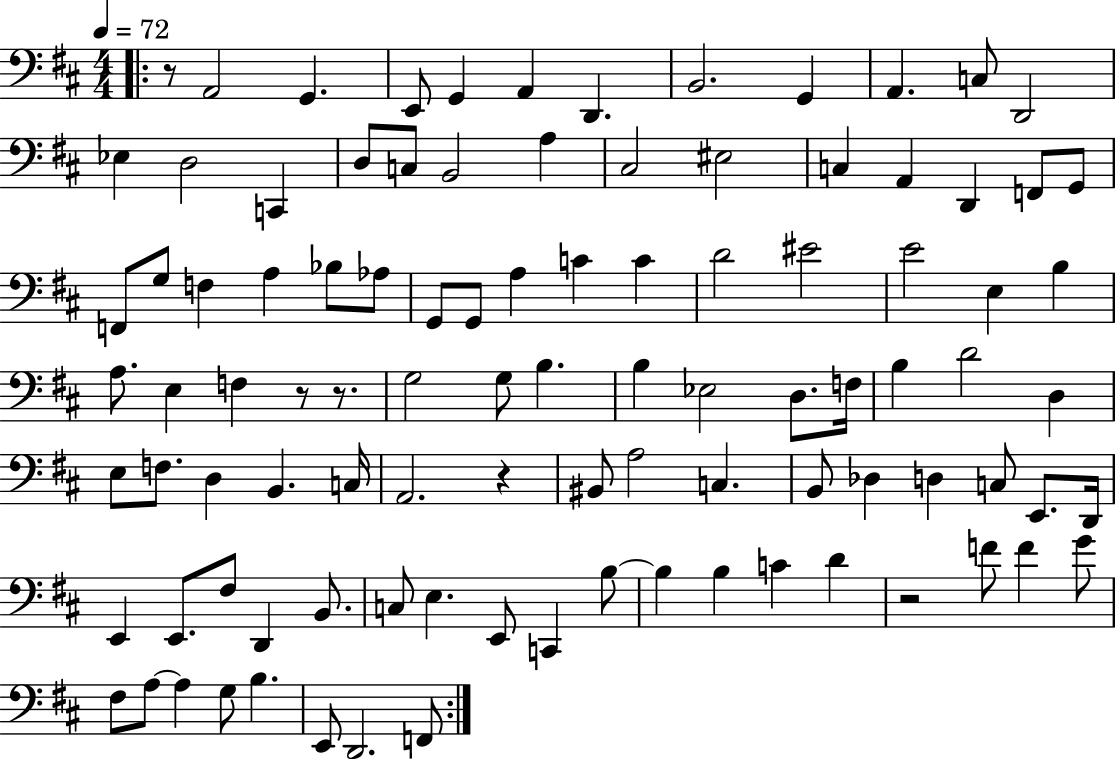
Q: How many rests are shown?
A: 5